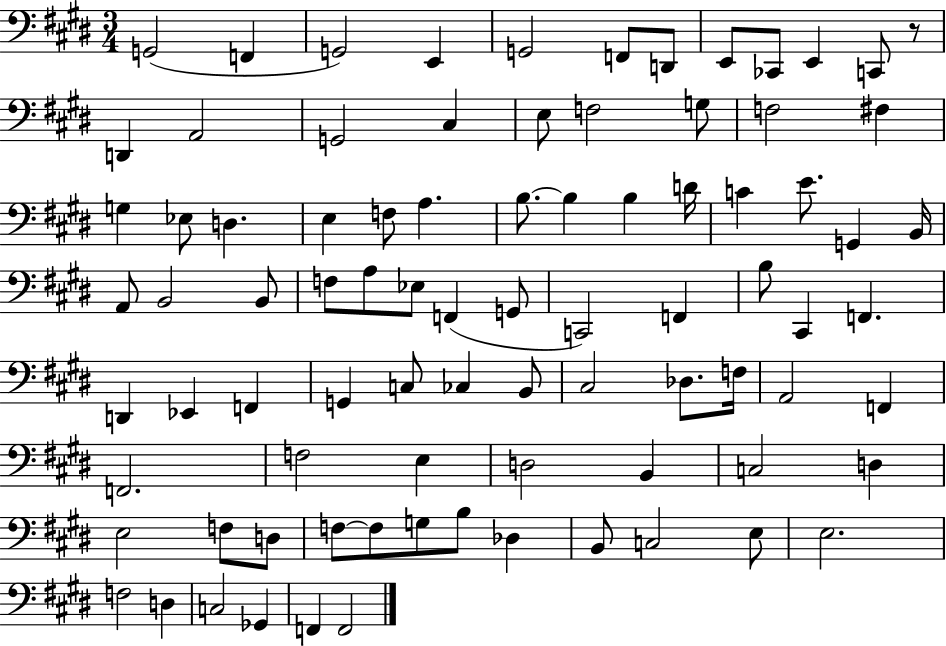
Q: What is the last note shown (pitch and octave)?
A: F2